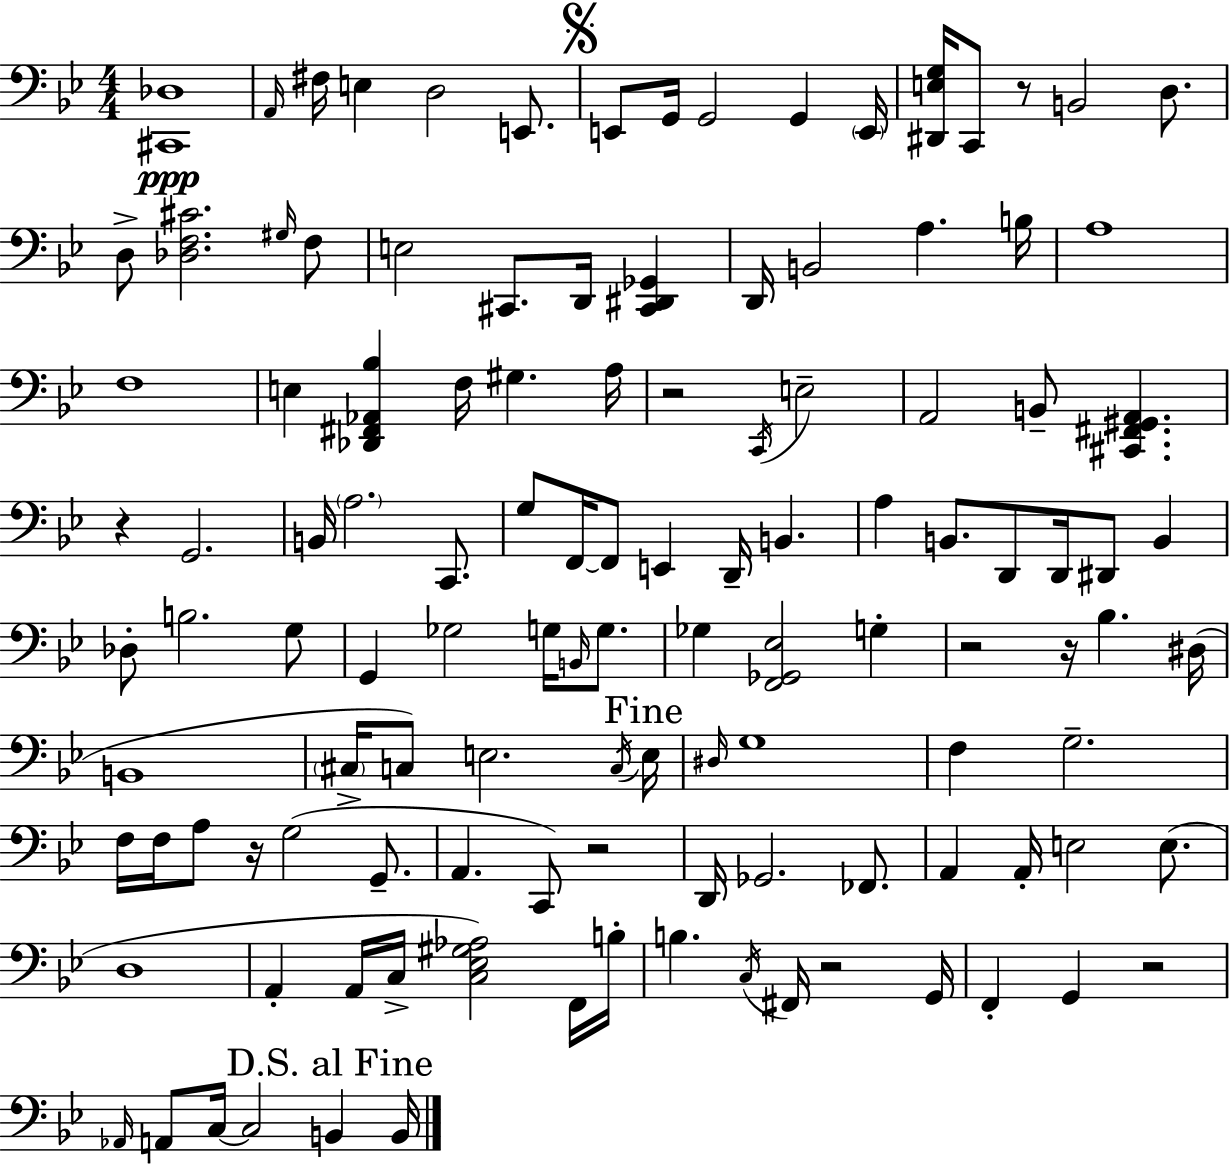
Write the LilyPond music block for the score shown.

{
  \clef bass
  \numericTimeSignature
  \time 4/4
  \key g \minor
  <cis, des>1\ppp | \grace { a,16 } fis16 e4 d2 e,8. | \mark \markup { \musicglyph "scripts.segno" } e,8 g,16 g,2 g,4 \parenthesize e,16 | <dis, e g>16 c,8 r8 b,2 d8. | \break d8-> <des f cis'>2. \grace { gis16 } f8 | e2 cis,8. d,16 <cis, dis, ges,>4 | d,16 b,2 a4. b16 | a1 | \break f1 | e4 <des, fis, aes, bes>4 f16 gis4. a16 | r2 \acciaccatura { c,16 } e2-- | a,2 b,8-- <cis, fis, gis, a,>4. | \break r4 g,2. | b,16 \parenthesize a2. c,8. | g8 f,16~ f,8 e,4 d,16-- b,4. | a4 b,8. d,8 d,16 dis,8 b,4 | \break des8-. b2. g8 | g,4 ges2 g16 \grace { b,16 } g8. | ges4 <f, ges, ees>2 g4-. | r2 r16 bes4. dis16( | \break b,1 | \parenthesize cis16-> c8) e2. \acciaccatura { c16 } e16 | \once \override Score.RehearsalMark.break-visibility = #begin-of-line-invisible \once \override Score.RehearsalMark.self-alignment-X = #RIGHT \mark "Fine" \grace { dis16 } g1 | f4 g2.-- | \break f16 f16 a8 r16 g2( g,8.-- | a,4. c,8) r2 | d,16 ges,2. fes,8. | a,4 a,16-. e2 e8.( | \break d1 | a,4-. a,16 c16-> <c ees gis aes>2) f,16 b16-. | b4. \acciaccatura { c16 } fis,16 r2 g,16 | f,4-. g,4 r2 | \break \grace { aes,16 } a,8 c16~ c2 b,4 b,16 | \once \override Score.RehearsalMark.break-visibility = #begin-of-line-invisible \once \override Score.RehearsalMark.self-alignment-X = #RIGHT \mark "D.S. al Fine" \bar "|."
}